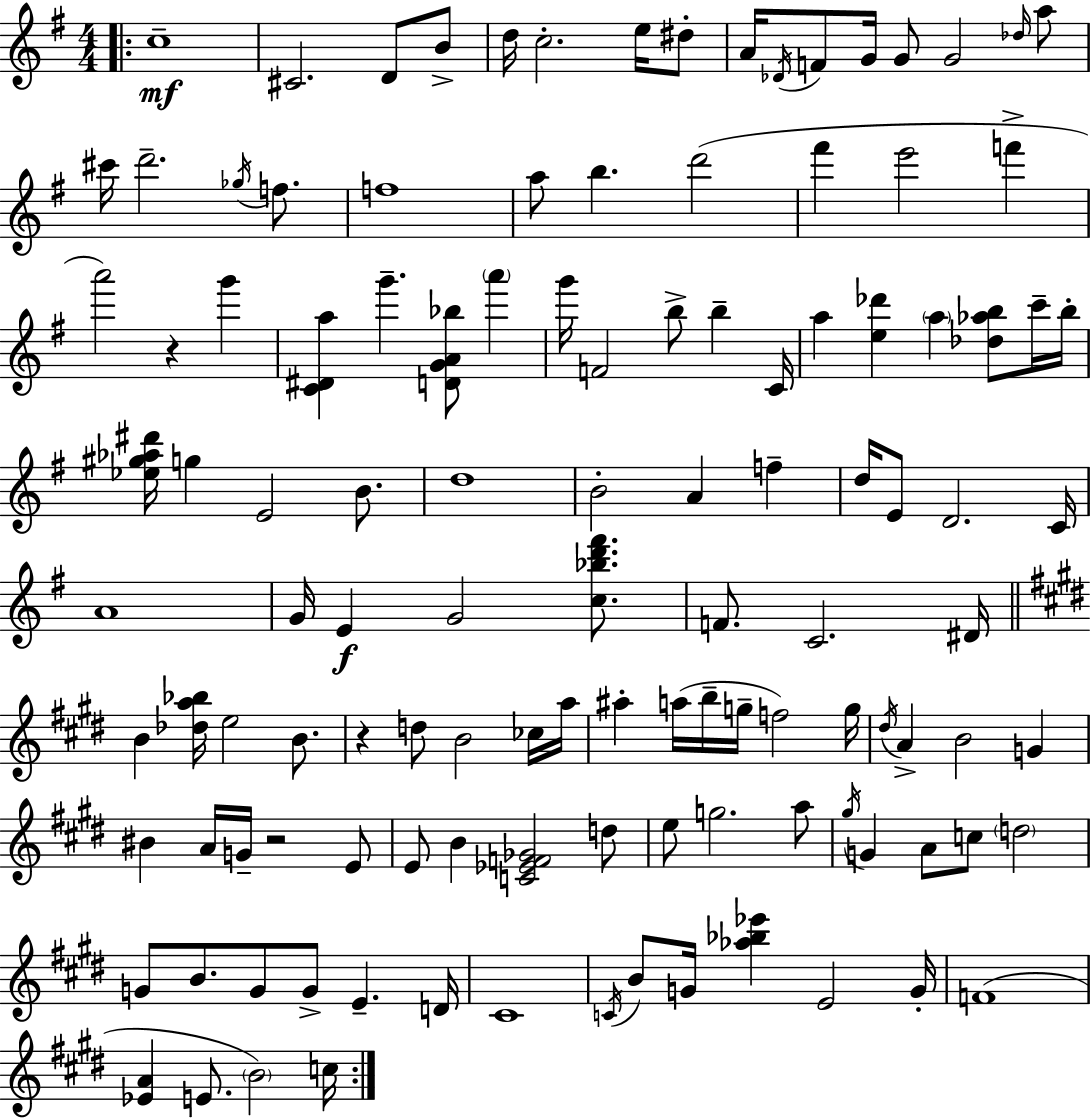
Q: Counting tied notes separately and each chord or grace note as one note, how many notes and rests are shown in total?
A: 119